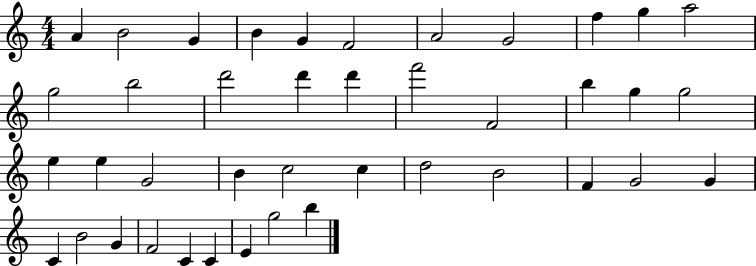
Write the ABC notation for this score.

X:1
T:
M:4/4
L:1/8
K:C
A2 B4 G2 | B2 G2 F4 | A4 G4 | f2 g2 a4 |
g4 b4 | d'4 d'2 d'2 | f'4 F4 | b2 g2 g4 |
e2 e2 G4 | B2 c4 c2 | d4 B4 | F2 G4 G2 |
C2 B4 G2 | F4 C2 C2 | E2 g4 b2 |]